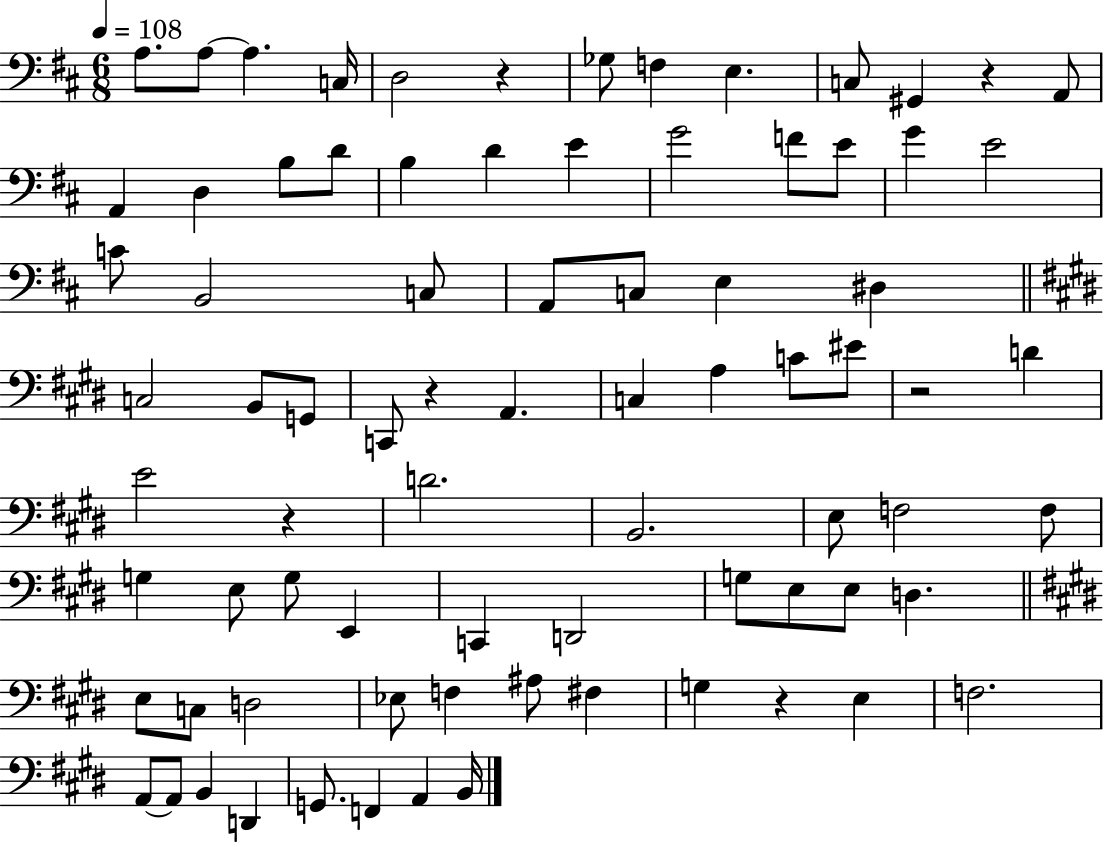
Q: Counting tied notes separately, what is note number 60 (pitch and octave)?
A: Eb3